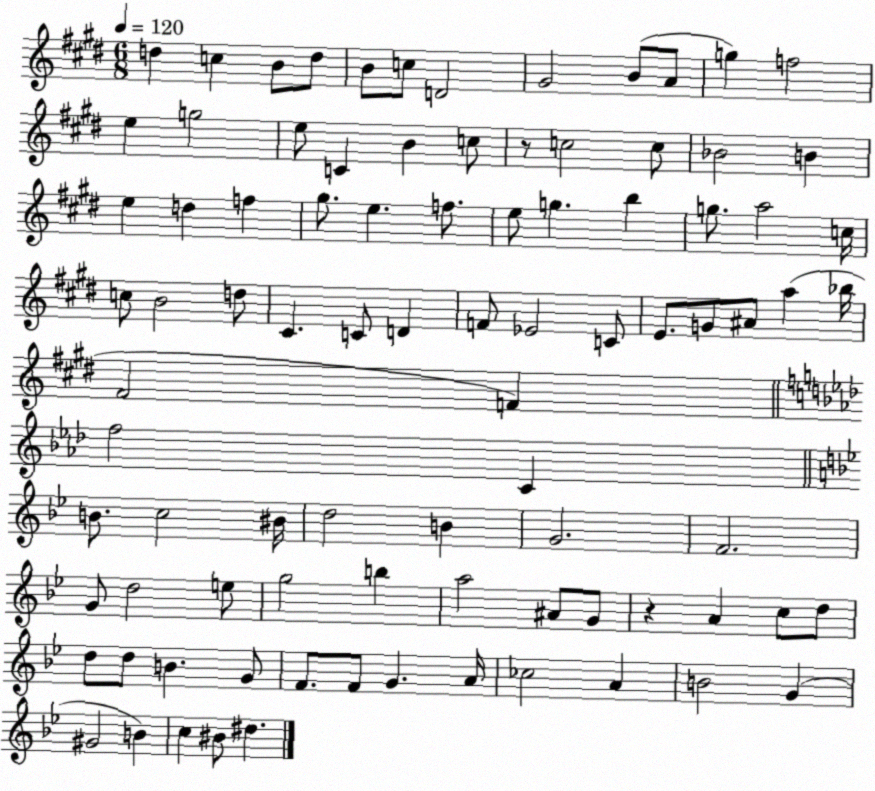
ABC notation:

X:1
T:
M:6/8
L:1/8
Q:1/4=120
K:E
=d2 =c2 B =d | B =c =D4 | G4 (B A | =g2) =f4 |
e2 =g4 | e =C2 B2 =c | z =c4 =c | _B4 =B2 |
e2 =d2 =f2 | g3/2 e3 =f3/2 | e =g3 b2 | =g3/2 a4 =c/2 |
=c B4 =d | C3 =C =D2 | =F _E4 =C | E3/2 =G ^A (=a2 _b/2 |
F4 =F2) ||
K:Ab
f4 C2 ||
K:Bb
=B3/2 c4 ^B/2 | d4 =B2 | G6 | F6 |
G d4 =e | g4 =b2 | a4 ^A G | z2 A2 c d |
d d =B3 G | F3/2 F G3 A/2 | _c4 A2 | =B4 (G2 |
^G4 =B2) | c2 ^B ^d3 |]